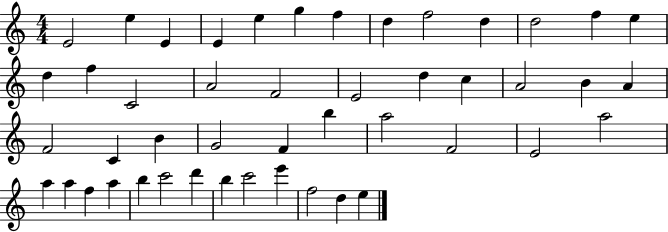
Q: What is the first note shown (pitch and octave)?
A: E4